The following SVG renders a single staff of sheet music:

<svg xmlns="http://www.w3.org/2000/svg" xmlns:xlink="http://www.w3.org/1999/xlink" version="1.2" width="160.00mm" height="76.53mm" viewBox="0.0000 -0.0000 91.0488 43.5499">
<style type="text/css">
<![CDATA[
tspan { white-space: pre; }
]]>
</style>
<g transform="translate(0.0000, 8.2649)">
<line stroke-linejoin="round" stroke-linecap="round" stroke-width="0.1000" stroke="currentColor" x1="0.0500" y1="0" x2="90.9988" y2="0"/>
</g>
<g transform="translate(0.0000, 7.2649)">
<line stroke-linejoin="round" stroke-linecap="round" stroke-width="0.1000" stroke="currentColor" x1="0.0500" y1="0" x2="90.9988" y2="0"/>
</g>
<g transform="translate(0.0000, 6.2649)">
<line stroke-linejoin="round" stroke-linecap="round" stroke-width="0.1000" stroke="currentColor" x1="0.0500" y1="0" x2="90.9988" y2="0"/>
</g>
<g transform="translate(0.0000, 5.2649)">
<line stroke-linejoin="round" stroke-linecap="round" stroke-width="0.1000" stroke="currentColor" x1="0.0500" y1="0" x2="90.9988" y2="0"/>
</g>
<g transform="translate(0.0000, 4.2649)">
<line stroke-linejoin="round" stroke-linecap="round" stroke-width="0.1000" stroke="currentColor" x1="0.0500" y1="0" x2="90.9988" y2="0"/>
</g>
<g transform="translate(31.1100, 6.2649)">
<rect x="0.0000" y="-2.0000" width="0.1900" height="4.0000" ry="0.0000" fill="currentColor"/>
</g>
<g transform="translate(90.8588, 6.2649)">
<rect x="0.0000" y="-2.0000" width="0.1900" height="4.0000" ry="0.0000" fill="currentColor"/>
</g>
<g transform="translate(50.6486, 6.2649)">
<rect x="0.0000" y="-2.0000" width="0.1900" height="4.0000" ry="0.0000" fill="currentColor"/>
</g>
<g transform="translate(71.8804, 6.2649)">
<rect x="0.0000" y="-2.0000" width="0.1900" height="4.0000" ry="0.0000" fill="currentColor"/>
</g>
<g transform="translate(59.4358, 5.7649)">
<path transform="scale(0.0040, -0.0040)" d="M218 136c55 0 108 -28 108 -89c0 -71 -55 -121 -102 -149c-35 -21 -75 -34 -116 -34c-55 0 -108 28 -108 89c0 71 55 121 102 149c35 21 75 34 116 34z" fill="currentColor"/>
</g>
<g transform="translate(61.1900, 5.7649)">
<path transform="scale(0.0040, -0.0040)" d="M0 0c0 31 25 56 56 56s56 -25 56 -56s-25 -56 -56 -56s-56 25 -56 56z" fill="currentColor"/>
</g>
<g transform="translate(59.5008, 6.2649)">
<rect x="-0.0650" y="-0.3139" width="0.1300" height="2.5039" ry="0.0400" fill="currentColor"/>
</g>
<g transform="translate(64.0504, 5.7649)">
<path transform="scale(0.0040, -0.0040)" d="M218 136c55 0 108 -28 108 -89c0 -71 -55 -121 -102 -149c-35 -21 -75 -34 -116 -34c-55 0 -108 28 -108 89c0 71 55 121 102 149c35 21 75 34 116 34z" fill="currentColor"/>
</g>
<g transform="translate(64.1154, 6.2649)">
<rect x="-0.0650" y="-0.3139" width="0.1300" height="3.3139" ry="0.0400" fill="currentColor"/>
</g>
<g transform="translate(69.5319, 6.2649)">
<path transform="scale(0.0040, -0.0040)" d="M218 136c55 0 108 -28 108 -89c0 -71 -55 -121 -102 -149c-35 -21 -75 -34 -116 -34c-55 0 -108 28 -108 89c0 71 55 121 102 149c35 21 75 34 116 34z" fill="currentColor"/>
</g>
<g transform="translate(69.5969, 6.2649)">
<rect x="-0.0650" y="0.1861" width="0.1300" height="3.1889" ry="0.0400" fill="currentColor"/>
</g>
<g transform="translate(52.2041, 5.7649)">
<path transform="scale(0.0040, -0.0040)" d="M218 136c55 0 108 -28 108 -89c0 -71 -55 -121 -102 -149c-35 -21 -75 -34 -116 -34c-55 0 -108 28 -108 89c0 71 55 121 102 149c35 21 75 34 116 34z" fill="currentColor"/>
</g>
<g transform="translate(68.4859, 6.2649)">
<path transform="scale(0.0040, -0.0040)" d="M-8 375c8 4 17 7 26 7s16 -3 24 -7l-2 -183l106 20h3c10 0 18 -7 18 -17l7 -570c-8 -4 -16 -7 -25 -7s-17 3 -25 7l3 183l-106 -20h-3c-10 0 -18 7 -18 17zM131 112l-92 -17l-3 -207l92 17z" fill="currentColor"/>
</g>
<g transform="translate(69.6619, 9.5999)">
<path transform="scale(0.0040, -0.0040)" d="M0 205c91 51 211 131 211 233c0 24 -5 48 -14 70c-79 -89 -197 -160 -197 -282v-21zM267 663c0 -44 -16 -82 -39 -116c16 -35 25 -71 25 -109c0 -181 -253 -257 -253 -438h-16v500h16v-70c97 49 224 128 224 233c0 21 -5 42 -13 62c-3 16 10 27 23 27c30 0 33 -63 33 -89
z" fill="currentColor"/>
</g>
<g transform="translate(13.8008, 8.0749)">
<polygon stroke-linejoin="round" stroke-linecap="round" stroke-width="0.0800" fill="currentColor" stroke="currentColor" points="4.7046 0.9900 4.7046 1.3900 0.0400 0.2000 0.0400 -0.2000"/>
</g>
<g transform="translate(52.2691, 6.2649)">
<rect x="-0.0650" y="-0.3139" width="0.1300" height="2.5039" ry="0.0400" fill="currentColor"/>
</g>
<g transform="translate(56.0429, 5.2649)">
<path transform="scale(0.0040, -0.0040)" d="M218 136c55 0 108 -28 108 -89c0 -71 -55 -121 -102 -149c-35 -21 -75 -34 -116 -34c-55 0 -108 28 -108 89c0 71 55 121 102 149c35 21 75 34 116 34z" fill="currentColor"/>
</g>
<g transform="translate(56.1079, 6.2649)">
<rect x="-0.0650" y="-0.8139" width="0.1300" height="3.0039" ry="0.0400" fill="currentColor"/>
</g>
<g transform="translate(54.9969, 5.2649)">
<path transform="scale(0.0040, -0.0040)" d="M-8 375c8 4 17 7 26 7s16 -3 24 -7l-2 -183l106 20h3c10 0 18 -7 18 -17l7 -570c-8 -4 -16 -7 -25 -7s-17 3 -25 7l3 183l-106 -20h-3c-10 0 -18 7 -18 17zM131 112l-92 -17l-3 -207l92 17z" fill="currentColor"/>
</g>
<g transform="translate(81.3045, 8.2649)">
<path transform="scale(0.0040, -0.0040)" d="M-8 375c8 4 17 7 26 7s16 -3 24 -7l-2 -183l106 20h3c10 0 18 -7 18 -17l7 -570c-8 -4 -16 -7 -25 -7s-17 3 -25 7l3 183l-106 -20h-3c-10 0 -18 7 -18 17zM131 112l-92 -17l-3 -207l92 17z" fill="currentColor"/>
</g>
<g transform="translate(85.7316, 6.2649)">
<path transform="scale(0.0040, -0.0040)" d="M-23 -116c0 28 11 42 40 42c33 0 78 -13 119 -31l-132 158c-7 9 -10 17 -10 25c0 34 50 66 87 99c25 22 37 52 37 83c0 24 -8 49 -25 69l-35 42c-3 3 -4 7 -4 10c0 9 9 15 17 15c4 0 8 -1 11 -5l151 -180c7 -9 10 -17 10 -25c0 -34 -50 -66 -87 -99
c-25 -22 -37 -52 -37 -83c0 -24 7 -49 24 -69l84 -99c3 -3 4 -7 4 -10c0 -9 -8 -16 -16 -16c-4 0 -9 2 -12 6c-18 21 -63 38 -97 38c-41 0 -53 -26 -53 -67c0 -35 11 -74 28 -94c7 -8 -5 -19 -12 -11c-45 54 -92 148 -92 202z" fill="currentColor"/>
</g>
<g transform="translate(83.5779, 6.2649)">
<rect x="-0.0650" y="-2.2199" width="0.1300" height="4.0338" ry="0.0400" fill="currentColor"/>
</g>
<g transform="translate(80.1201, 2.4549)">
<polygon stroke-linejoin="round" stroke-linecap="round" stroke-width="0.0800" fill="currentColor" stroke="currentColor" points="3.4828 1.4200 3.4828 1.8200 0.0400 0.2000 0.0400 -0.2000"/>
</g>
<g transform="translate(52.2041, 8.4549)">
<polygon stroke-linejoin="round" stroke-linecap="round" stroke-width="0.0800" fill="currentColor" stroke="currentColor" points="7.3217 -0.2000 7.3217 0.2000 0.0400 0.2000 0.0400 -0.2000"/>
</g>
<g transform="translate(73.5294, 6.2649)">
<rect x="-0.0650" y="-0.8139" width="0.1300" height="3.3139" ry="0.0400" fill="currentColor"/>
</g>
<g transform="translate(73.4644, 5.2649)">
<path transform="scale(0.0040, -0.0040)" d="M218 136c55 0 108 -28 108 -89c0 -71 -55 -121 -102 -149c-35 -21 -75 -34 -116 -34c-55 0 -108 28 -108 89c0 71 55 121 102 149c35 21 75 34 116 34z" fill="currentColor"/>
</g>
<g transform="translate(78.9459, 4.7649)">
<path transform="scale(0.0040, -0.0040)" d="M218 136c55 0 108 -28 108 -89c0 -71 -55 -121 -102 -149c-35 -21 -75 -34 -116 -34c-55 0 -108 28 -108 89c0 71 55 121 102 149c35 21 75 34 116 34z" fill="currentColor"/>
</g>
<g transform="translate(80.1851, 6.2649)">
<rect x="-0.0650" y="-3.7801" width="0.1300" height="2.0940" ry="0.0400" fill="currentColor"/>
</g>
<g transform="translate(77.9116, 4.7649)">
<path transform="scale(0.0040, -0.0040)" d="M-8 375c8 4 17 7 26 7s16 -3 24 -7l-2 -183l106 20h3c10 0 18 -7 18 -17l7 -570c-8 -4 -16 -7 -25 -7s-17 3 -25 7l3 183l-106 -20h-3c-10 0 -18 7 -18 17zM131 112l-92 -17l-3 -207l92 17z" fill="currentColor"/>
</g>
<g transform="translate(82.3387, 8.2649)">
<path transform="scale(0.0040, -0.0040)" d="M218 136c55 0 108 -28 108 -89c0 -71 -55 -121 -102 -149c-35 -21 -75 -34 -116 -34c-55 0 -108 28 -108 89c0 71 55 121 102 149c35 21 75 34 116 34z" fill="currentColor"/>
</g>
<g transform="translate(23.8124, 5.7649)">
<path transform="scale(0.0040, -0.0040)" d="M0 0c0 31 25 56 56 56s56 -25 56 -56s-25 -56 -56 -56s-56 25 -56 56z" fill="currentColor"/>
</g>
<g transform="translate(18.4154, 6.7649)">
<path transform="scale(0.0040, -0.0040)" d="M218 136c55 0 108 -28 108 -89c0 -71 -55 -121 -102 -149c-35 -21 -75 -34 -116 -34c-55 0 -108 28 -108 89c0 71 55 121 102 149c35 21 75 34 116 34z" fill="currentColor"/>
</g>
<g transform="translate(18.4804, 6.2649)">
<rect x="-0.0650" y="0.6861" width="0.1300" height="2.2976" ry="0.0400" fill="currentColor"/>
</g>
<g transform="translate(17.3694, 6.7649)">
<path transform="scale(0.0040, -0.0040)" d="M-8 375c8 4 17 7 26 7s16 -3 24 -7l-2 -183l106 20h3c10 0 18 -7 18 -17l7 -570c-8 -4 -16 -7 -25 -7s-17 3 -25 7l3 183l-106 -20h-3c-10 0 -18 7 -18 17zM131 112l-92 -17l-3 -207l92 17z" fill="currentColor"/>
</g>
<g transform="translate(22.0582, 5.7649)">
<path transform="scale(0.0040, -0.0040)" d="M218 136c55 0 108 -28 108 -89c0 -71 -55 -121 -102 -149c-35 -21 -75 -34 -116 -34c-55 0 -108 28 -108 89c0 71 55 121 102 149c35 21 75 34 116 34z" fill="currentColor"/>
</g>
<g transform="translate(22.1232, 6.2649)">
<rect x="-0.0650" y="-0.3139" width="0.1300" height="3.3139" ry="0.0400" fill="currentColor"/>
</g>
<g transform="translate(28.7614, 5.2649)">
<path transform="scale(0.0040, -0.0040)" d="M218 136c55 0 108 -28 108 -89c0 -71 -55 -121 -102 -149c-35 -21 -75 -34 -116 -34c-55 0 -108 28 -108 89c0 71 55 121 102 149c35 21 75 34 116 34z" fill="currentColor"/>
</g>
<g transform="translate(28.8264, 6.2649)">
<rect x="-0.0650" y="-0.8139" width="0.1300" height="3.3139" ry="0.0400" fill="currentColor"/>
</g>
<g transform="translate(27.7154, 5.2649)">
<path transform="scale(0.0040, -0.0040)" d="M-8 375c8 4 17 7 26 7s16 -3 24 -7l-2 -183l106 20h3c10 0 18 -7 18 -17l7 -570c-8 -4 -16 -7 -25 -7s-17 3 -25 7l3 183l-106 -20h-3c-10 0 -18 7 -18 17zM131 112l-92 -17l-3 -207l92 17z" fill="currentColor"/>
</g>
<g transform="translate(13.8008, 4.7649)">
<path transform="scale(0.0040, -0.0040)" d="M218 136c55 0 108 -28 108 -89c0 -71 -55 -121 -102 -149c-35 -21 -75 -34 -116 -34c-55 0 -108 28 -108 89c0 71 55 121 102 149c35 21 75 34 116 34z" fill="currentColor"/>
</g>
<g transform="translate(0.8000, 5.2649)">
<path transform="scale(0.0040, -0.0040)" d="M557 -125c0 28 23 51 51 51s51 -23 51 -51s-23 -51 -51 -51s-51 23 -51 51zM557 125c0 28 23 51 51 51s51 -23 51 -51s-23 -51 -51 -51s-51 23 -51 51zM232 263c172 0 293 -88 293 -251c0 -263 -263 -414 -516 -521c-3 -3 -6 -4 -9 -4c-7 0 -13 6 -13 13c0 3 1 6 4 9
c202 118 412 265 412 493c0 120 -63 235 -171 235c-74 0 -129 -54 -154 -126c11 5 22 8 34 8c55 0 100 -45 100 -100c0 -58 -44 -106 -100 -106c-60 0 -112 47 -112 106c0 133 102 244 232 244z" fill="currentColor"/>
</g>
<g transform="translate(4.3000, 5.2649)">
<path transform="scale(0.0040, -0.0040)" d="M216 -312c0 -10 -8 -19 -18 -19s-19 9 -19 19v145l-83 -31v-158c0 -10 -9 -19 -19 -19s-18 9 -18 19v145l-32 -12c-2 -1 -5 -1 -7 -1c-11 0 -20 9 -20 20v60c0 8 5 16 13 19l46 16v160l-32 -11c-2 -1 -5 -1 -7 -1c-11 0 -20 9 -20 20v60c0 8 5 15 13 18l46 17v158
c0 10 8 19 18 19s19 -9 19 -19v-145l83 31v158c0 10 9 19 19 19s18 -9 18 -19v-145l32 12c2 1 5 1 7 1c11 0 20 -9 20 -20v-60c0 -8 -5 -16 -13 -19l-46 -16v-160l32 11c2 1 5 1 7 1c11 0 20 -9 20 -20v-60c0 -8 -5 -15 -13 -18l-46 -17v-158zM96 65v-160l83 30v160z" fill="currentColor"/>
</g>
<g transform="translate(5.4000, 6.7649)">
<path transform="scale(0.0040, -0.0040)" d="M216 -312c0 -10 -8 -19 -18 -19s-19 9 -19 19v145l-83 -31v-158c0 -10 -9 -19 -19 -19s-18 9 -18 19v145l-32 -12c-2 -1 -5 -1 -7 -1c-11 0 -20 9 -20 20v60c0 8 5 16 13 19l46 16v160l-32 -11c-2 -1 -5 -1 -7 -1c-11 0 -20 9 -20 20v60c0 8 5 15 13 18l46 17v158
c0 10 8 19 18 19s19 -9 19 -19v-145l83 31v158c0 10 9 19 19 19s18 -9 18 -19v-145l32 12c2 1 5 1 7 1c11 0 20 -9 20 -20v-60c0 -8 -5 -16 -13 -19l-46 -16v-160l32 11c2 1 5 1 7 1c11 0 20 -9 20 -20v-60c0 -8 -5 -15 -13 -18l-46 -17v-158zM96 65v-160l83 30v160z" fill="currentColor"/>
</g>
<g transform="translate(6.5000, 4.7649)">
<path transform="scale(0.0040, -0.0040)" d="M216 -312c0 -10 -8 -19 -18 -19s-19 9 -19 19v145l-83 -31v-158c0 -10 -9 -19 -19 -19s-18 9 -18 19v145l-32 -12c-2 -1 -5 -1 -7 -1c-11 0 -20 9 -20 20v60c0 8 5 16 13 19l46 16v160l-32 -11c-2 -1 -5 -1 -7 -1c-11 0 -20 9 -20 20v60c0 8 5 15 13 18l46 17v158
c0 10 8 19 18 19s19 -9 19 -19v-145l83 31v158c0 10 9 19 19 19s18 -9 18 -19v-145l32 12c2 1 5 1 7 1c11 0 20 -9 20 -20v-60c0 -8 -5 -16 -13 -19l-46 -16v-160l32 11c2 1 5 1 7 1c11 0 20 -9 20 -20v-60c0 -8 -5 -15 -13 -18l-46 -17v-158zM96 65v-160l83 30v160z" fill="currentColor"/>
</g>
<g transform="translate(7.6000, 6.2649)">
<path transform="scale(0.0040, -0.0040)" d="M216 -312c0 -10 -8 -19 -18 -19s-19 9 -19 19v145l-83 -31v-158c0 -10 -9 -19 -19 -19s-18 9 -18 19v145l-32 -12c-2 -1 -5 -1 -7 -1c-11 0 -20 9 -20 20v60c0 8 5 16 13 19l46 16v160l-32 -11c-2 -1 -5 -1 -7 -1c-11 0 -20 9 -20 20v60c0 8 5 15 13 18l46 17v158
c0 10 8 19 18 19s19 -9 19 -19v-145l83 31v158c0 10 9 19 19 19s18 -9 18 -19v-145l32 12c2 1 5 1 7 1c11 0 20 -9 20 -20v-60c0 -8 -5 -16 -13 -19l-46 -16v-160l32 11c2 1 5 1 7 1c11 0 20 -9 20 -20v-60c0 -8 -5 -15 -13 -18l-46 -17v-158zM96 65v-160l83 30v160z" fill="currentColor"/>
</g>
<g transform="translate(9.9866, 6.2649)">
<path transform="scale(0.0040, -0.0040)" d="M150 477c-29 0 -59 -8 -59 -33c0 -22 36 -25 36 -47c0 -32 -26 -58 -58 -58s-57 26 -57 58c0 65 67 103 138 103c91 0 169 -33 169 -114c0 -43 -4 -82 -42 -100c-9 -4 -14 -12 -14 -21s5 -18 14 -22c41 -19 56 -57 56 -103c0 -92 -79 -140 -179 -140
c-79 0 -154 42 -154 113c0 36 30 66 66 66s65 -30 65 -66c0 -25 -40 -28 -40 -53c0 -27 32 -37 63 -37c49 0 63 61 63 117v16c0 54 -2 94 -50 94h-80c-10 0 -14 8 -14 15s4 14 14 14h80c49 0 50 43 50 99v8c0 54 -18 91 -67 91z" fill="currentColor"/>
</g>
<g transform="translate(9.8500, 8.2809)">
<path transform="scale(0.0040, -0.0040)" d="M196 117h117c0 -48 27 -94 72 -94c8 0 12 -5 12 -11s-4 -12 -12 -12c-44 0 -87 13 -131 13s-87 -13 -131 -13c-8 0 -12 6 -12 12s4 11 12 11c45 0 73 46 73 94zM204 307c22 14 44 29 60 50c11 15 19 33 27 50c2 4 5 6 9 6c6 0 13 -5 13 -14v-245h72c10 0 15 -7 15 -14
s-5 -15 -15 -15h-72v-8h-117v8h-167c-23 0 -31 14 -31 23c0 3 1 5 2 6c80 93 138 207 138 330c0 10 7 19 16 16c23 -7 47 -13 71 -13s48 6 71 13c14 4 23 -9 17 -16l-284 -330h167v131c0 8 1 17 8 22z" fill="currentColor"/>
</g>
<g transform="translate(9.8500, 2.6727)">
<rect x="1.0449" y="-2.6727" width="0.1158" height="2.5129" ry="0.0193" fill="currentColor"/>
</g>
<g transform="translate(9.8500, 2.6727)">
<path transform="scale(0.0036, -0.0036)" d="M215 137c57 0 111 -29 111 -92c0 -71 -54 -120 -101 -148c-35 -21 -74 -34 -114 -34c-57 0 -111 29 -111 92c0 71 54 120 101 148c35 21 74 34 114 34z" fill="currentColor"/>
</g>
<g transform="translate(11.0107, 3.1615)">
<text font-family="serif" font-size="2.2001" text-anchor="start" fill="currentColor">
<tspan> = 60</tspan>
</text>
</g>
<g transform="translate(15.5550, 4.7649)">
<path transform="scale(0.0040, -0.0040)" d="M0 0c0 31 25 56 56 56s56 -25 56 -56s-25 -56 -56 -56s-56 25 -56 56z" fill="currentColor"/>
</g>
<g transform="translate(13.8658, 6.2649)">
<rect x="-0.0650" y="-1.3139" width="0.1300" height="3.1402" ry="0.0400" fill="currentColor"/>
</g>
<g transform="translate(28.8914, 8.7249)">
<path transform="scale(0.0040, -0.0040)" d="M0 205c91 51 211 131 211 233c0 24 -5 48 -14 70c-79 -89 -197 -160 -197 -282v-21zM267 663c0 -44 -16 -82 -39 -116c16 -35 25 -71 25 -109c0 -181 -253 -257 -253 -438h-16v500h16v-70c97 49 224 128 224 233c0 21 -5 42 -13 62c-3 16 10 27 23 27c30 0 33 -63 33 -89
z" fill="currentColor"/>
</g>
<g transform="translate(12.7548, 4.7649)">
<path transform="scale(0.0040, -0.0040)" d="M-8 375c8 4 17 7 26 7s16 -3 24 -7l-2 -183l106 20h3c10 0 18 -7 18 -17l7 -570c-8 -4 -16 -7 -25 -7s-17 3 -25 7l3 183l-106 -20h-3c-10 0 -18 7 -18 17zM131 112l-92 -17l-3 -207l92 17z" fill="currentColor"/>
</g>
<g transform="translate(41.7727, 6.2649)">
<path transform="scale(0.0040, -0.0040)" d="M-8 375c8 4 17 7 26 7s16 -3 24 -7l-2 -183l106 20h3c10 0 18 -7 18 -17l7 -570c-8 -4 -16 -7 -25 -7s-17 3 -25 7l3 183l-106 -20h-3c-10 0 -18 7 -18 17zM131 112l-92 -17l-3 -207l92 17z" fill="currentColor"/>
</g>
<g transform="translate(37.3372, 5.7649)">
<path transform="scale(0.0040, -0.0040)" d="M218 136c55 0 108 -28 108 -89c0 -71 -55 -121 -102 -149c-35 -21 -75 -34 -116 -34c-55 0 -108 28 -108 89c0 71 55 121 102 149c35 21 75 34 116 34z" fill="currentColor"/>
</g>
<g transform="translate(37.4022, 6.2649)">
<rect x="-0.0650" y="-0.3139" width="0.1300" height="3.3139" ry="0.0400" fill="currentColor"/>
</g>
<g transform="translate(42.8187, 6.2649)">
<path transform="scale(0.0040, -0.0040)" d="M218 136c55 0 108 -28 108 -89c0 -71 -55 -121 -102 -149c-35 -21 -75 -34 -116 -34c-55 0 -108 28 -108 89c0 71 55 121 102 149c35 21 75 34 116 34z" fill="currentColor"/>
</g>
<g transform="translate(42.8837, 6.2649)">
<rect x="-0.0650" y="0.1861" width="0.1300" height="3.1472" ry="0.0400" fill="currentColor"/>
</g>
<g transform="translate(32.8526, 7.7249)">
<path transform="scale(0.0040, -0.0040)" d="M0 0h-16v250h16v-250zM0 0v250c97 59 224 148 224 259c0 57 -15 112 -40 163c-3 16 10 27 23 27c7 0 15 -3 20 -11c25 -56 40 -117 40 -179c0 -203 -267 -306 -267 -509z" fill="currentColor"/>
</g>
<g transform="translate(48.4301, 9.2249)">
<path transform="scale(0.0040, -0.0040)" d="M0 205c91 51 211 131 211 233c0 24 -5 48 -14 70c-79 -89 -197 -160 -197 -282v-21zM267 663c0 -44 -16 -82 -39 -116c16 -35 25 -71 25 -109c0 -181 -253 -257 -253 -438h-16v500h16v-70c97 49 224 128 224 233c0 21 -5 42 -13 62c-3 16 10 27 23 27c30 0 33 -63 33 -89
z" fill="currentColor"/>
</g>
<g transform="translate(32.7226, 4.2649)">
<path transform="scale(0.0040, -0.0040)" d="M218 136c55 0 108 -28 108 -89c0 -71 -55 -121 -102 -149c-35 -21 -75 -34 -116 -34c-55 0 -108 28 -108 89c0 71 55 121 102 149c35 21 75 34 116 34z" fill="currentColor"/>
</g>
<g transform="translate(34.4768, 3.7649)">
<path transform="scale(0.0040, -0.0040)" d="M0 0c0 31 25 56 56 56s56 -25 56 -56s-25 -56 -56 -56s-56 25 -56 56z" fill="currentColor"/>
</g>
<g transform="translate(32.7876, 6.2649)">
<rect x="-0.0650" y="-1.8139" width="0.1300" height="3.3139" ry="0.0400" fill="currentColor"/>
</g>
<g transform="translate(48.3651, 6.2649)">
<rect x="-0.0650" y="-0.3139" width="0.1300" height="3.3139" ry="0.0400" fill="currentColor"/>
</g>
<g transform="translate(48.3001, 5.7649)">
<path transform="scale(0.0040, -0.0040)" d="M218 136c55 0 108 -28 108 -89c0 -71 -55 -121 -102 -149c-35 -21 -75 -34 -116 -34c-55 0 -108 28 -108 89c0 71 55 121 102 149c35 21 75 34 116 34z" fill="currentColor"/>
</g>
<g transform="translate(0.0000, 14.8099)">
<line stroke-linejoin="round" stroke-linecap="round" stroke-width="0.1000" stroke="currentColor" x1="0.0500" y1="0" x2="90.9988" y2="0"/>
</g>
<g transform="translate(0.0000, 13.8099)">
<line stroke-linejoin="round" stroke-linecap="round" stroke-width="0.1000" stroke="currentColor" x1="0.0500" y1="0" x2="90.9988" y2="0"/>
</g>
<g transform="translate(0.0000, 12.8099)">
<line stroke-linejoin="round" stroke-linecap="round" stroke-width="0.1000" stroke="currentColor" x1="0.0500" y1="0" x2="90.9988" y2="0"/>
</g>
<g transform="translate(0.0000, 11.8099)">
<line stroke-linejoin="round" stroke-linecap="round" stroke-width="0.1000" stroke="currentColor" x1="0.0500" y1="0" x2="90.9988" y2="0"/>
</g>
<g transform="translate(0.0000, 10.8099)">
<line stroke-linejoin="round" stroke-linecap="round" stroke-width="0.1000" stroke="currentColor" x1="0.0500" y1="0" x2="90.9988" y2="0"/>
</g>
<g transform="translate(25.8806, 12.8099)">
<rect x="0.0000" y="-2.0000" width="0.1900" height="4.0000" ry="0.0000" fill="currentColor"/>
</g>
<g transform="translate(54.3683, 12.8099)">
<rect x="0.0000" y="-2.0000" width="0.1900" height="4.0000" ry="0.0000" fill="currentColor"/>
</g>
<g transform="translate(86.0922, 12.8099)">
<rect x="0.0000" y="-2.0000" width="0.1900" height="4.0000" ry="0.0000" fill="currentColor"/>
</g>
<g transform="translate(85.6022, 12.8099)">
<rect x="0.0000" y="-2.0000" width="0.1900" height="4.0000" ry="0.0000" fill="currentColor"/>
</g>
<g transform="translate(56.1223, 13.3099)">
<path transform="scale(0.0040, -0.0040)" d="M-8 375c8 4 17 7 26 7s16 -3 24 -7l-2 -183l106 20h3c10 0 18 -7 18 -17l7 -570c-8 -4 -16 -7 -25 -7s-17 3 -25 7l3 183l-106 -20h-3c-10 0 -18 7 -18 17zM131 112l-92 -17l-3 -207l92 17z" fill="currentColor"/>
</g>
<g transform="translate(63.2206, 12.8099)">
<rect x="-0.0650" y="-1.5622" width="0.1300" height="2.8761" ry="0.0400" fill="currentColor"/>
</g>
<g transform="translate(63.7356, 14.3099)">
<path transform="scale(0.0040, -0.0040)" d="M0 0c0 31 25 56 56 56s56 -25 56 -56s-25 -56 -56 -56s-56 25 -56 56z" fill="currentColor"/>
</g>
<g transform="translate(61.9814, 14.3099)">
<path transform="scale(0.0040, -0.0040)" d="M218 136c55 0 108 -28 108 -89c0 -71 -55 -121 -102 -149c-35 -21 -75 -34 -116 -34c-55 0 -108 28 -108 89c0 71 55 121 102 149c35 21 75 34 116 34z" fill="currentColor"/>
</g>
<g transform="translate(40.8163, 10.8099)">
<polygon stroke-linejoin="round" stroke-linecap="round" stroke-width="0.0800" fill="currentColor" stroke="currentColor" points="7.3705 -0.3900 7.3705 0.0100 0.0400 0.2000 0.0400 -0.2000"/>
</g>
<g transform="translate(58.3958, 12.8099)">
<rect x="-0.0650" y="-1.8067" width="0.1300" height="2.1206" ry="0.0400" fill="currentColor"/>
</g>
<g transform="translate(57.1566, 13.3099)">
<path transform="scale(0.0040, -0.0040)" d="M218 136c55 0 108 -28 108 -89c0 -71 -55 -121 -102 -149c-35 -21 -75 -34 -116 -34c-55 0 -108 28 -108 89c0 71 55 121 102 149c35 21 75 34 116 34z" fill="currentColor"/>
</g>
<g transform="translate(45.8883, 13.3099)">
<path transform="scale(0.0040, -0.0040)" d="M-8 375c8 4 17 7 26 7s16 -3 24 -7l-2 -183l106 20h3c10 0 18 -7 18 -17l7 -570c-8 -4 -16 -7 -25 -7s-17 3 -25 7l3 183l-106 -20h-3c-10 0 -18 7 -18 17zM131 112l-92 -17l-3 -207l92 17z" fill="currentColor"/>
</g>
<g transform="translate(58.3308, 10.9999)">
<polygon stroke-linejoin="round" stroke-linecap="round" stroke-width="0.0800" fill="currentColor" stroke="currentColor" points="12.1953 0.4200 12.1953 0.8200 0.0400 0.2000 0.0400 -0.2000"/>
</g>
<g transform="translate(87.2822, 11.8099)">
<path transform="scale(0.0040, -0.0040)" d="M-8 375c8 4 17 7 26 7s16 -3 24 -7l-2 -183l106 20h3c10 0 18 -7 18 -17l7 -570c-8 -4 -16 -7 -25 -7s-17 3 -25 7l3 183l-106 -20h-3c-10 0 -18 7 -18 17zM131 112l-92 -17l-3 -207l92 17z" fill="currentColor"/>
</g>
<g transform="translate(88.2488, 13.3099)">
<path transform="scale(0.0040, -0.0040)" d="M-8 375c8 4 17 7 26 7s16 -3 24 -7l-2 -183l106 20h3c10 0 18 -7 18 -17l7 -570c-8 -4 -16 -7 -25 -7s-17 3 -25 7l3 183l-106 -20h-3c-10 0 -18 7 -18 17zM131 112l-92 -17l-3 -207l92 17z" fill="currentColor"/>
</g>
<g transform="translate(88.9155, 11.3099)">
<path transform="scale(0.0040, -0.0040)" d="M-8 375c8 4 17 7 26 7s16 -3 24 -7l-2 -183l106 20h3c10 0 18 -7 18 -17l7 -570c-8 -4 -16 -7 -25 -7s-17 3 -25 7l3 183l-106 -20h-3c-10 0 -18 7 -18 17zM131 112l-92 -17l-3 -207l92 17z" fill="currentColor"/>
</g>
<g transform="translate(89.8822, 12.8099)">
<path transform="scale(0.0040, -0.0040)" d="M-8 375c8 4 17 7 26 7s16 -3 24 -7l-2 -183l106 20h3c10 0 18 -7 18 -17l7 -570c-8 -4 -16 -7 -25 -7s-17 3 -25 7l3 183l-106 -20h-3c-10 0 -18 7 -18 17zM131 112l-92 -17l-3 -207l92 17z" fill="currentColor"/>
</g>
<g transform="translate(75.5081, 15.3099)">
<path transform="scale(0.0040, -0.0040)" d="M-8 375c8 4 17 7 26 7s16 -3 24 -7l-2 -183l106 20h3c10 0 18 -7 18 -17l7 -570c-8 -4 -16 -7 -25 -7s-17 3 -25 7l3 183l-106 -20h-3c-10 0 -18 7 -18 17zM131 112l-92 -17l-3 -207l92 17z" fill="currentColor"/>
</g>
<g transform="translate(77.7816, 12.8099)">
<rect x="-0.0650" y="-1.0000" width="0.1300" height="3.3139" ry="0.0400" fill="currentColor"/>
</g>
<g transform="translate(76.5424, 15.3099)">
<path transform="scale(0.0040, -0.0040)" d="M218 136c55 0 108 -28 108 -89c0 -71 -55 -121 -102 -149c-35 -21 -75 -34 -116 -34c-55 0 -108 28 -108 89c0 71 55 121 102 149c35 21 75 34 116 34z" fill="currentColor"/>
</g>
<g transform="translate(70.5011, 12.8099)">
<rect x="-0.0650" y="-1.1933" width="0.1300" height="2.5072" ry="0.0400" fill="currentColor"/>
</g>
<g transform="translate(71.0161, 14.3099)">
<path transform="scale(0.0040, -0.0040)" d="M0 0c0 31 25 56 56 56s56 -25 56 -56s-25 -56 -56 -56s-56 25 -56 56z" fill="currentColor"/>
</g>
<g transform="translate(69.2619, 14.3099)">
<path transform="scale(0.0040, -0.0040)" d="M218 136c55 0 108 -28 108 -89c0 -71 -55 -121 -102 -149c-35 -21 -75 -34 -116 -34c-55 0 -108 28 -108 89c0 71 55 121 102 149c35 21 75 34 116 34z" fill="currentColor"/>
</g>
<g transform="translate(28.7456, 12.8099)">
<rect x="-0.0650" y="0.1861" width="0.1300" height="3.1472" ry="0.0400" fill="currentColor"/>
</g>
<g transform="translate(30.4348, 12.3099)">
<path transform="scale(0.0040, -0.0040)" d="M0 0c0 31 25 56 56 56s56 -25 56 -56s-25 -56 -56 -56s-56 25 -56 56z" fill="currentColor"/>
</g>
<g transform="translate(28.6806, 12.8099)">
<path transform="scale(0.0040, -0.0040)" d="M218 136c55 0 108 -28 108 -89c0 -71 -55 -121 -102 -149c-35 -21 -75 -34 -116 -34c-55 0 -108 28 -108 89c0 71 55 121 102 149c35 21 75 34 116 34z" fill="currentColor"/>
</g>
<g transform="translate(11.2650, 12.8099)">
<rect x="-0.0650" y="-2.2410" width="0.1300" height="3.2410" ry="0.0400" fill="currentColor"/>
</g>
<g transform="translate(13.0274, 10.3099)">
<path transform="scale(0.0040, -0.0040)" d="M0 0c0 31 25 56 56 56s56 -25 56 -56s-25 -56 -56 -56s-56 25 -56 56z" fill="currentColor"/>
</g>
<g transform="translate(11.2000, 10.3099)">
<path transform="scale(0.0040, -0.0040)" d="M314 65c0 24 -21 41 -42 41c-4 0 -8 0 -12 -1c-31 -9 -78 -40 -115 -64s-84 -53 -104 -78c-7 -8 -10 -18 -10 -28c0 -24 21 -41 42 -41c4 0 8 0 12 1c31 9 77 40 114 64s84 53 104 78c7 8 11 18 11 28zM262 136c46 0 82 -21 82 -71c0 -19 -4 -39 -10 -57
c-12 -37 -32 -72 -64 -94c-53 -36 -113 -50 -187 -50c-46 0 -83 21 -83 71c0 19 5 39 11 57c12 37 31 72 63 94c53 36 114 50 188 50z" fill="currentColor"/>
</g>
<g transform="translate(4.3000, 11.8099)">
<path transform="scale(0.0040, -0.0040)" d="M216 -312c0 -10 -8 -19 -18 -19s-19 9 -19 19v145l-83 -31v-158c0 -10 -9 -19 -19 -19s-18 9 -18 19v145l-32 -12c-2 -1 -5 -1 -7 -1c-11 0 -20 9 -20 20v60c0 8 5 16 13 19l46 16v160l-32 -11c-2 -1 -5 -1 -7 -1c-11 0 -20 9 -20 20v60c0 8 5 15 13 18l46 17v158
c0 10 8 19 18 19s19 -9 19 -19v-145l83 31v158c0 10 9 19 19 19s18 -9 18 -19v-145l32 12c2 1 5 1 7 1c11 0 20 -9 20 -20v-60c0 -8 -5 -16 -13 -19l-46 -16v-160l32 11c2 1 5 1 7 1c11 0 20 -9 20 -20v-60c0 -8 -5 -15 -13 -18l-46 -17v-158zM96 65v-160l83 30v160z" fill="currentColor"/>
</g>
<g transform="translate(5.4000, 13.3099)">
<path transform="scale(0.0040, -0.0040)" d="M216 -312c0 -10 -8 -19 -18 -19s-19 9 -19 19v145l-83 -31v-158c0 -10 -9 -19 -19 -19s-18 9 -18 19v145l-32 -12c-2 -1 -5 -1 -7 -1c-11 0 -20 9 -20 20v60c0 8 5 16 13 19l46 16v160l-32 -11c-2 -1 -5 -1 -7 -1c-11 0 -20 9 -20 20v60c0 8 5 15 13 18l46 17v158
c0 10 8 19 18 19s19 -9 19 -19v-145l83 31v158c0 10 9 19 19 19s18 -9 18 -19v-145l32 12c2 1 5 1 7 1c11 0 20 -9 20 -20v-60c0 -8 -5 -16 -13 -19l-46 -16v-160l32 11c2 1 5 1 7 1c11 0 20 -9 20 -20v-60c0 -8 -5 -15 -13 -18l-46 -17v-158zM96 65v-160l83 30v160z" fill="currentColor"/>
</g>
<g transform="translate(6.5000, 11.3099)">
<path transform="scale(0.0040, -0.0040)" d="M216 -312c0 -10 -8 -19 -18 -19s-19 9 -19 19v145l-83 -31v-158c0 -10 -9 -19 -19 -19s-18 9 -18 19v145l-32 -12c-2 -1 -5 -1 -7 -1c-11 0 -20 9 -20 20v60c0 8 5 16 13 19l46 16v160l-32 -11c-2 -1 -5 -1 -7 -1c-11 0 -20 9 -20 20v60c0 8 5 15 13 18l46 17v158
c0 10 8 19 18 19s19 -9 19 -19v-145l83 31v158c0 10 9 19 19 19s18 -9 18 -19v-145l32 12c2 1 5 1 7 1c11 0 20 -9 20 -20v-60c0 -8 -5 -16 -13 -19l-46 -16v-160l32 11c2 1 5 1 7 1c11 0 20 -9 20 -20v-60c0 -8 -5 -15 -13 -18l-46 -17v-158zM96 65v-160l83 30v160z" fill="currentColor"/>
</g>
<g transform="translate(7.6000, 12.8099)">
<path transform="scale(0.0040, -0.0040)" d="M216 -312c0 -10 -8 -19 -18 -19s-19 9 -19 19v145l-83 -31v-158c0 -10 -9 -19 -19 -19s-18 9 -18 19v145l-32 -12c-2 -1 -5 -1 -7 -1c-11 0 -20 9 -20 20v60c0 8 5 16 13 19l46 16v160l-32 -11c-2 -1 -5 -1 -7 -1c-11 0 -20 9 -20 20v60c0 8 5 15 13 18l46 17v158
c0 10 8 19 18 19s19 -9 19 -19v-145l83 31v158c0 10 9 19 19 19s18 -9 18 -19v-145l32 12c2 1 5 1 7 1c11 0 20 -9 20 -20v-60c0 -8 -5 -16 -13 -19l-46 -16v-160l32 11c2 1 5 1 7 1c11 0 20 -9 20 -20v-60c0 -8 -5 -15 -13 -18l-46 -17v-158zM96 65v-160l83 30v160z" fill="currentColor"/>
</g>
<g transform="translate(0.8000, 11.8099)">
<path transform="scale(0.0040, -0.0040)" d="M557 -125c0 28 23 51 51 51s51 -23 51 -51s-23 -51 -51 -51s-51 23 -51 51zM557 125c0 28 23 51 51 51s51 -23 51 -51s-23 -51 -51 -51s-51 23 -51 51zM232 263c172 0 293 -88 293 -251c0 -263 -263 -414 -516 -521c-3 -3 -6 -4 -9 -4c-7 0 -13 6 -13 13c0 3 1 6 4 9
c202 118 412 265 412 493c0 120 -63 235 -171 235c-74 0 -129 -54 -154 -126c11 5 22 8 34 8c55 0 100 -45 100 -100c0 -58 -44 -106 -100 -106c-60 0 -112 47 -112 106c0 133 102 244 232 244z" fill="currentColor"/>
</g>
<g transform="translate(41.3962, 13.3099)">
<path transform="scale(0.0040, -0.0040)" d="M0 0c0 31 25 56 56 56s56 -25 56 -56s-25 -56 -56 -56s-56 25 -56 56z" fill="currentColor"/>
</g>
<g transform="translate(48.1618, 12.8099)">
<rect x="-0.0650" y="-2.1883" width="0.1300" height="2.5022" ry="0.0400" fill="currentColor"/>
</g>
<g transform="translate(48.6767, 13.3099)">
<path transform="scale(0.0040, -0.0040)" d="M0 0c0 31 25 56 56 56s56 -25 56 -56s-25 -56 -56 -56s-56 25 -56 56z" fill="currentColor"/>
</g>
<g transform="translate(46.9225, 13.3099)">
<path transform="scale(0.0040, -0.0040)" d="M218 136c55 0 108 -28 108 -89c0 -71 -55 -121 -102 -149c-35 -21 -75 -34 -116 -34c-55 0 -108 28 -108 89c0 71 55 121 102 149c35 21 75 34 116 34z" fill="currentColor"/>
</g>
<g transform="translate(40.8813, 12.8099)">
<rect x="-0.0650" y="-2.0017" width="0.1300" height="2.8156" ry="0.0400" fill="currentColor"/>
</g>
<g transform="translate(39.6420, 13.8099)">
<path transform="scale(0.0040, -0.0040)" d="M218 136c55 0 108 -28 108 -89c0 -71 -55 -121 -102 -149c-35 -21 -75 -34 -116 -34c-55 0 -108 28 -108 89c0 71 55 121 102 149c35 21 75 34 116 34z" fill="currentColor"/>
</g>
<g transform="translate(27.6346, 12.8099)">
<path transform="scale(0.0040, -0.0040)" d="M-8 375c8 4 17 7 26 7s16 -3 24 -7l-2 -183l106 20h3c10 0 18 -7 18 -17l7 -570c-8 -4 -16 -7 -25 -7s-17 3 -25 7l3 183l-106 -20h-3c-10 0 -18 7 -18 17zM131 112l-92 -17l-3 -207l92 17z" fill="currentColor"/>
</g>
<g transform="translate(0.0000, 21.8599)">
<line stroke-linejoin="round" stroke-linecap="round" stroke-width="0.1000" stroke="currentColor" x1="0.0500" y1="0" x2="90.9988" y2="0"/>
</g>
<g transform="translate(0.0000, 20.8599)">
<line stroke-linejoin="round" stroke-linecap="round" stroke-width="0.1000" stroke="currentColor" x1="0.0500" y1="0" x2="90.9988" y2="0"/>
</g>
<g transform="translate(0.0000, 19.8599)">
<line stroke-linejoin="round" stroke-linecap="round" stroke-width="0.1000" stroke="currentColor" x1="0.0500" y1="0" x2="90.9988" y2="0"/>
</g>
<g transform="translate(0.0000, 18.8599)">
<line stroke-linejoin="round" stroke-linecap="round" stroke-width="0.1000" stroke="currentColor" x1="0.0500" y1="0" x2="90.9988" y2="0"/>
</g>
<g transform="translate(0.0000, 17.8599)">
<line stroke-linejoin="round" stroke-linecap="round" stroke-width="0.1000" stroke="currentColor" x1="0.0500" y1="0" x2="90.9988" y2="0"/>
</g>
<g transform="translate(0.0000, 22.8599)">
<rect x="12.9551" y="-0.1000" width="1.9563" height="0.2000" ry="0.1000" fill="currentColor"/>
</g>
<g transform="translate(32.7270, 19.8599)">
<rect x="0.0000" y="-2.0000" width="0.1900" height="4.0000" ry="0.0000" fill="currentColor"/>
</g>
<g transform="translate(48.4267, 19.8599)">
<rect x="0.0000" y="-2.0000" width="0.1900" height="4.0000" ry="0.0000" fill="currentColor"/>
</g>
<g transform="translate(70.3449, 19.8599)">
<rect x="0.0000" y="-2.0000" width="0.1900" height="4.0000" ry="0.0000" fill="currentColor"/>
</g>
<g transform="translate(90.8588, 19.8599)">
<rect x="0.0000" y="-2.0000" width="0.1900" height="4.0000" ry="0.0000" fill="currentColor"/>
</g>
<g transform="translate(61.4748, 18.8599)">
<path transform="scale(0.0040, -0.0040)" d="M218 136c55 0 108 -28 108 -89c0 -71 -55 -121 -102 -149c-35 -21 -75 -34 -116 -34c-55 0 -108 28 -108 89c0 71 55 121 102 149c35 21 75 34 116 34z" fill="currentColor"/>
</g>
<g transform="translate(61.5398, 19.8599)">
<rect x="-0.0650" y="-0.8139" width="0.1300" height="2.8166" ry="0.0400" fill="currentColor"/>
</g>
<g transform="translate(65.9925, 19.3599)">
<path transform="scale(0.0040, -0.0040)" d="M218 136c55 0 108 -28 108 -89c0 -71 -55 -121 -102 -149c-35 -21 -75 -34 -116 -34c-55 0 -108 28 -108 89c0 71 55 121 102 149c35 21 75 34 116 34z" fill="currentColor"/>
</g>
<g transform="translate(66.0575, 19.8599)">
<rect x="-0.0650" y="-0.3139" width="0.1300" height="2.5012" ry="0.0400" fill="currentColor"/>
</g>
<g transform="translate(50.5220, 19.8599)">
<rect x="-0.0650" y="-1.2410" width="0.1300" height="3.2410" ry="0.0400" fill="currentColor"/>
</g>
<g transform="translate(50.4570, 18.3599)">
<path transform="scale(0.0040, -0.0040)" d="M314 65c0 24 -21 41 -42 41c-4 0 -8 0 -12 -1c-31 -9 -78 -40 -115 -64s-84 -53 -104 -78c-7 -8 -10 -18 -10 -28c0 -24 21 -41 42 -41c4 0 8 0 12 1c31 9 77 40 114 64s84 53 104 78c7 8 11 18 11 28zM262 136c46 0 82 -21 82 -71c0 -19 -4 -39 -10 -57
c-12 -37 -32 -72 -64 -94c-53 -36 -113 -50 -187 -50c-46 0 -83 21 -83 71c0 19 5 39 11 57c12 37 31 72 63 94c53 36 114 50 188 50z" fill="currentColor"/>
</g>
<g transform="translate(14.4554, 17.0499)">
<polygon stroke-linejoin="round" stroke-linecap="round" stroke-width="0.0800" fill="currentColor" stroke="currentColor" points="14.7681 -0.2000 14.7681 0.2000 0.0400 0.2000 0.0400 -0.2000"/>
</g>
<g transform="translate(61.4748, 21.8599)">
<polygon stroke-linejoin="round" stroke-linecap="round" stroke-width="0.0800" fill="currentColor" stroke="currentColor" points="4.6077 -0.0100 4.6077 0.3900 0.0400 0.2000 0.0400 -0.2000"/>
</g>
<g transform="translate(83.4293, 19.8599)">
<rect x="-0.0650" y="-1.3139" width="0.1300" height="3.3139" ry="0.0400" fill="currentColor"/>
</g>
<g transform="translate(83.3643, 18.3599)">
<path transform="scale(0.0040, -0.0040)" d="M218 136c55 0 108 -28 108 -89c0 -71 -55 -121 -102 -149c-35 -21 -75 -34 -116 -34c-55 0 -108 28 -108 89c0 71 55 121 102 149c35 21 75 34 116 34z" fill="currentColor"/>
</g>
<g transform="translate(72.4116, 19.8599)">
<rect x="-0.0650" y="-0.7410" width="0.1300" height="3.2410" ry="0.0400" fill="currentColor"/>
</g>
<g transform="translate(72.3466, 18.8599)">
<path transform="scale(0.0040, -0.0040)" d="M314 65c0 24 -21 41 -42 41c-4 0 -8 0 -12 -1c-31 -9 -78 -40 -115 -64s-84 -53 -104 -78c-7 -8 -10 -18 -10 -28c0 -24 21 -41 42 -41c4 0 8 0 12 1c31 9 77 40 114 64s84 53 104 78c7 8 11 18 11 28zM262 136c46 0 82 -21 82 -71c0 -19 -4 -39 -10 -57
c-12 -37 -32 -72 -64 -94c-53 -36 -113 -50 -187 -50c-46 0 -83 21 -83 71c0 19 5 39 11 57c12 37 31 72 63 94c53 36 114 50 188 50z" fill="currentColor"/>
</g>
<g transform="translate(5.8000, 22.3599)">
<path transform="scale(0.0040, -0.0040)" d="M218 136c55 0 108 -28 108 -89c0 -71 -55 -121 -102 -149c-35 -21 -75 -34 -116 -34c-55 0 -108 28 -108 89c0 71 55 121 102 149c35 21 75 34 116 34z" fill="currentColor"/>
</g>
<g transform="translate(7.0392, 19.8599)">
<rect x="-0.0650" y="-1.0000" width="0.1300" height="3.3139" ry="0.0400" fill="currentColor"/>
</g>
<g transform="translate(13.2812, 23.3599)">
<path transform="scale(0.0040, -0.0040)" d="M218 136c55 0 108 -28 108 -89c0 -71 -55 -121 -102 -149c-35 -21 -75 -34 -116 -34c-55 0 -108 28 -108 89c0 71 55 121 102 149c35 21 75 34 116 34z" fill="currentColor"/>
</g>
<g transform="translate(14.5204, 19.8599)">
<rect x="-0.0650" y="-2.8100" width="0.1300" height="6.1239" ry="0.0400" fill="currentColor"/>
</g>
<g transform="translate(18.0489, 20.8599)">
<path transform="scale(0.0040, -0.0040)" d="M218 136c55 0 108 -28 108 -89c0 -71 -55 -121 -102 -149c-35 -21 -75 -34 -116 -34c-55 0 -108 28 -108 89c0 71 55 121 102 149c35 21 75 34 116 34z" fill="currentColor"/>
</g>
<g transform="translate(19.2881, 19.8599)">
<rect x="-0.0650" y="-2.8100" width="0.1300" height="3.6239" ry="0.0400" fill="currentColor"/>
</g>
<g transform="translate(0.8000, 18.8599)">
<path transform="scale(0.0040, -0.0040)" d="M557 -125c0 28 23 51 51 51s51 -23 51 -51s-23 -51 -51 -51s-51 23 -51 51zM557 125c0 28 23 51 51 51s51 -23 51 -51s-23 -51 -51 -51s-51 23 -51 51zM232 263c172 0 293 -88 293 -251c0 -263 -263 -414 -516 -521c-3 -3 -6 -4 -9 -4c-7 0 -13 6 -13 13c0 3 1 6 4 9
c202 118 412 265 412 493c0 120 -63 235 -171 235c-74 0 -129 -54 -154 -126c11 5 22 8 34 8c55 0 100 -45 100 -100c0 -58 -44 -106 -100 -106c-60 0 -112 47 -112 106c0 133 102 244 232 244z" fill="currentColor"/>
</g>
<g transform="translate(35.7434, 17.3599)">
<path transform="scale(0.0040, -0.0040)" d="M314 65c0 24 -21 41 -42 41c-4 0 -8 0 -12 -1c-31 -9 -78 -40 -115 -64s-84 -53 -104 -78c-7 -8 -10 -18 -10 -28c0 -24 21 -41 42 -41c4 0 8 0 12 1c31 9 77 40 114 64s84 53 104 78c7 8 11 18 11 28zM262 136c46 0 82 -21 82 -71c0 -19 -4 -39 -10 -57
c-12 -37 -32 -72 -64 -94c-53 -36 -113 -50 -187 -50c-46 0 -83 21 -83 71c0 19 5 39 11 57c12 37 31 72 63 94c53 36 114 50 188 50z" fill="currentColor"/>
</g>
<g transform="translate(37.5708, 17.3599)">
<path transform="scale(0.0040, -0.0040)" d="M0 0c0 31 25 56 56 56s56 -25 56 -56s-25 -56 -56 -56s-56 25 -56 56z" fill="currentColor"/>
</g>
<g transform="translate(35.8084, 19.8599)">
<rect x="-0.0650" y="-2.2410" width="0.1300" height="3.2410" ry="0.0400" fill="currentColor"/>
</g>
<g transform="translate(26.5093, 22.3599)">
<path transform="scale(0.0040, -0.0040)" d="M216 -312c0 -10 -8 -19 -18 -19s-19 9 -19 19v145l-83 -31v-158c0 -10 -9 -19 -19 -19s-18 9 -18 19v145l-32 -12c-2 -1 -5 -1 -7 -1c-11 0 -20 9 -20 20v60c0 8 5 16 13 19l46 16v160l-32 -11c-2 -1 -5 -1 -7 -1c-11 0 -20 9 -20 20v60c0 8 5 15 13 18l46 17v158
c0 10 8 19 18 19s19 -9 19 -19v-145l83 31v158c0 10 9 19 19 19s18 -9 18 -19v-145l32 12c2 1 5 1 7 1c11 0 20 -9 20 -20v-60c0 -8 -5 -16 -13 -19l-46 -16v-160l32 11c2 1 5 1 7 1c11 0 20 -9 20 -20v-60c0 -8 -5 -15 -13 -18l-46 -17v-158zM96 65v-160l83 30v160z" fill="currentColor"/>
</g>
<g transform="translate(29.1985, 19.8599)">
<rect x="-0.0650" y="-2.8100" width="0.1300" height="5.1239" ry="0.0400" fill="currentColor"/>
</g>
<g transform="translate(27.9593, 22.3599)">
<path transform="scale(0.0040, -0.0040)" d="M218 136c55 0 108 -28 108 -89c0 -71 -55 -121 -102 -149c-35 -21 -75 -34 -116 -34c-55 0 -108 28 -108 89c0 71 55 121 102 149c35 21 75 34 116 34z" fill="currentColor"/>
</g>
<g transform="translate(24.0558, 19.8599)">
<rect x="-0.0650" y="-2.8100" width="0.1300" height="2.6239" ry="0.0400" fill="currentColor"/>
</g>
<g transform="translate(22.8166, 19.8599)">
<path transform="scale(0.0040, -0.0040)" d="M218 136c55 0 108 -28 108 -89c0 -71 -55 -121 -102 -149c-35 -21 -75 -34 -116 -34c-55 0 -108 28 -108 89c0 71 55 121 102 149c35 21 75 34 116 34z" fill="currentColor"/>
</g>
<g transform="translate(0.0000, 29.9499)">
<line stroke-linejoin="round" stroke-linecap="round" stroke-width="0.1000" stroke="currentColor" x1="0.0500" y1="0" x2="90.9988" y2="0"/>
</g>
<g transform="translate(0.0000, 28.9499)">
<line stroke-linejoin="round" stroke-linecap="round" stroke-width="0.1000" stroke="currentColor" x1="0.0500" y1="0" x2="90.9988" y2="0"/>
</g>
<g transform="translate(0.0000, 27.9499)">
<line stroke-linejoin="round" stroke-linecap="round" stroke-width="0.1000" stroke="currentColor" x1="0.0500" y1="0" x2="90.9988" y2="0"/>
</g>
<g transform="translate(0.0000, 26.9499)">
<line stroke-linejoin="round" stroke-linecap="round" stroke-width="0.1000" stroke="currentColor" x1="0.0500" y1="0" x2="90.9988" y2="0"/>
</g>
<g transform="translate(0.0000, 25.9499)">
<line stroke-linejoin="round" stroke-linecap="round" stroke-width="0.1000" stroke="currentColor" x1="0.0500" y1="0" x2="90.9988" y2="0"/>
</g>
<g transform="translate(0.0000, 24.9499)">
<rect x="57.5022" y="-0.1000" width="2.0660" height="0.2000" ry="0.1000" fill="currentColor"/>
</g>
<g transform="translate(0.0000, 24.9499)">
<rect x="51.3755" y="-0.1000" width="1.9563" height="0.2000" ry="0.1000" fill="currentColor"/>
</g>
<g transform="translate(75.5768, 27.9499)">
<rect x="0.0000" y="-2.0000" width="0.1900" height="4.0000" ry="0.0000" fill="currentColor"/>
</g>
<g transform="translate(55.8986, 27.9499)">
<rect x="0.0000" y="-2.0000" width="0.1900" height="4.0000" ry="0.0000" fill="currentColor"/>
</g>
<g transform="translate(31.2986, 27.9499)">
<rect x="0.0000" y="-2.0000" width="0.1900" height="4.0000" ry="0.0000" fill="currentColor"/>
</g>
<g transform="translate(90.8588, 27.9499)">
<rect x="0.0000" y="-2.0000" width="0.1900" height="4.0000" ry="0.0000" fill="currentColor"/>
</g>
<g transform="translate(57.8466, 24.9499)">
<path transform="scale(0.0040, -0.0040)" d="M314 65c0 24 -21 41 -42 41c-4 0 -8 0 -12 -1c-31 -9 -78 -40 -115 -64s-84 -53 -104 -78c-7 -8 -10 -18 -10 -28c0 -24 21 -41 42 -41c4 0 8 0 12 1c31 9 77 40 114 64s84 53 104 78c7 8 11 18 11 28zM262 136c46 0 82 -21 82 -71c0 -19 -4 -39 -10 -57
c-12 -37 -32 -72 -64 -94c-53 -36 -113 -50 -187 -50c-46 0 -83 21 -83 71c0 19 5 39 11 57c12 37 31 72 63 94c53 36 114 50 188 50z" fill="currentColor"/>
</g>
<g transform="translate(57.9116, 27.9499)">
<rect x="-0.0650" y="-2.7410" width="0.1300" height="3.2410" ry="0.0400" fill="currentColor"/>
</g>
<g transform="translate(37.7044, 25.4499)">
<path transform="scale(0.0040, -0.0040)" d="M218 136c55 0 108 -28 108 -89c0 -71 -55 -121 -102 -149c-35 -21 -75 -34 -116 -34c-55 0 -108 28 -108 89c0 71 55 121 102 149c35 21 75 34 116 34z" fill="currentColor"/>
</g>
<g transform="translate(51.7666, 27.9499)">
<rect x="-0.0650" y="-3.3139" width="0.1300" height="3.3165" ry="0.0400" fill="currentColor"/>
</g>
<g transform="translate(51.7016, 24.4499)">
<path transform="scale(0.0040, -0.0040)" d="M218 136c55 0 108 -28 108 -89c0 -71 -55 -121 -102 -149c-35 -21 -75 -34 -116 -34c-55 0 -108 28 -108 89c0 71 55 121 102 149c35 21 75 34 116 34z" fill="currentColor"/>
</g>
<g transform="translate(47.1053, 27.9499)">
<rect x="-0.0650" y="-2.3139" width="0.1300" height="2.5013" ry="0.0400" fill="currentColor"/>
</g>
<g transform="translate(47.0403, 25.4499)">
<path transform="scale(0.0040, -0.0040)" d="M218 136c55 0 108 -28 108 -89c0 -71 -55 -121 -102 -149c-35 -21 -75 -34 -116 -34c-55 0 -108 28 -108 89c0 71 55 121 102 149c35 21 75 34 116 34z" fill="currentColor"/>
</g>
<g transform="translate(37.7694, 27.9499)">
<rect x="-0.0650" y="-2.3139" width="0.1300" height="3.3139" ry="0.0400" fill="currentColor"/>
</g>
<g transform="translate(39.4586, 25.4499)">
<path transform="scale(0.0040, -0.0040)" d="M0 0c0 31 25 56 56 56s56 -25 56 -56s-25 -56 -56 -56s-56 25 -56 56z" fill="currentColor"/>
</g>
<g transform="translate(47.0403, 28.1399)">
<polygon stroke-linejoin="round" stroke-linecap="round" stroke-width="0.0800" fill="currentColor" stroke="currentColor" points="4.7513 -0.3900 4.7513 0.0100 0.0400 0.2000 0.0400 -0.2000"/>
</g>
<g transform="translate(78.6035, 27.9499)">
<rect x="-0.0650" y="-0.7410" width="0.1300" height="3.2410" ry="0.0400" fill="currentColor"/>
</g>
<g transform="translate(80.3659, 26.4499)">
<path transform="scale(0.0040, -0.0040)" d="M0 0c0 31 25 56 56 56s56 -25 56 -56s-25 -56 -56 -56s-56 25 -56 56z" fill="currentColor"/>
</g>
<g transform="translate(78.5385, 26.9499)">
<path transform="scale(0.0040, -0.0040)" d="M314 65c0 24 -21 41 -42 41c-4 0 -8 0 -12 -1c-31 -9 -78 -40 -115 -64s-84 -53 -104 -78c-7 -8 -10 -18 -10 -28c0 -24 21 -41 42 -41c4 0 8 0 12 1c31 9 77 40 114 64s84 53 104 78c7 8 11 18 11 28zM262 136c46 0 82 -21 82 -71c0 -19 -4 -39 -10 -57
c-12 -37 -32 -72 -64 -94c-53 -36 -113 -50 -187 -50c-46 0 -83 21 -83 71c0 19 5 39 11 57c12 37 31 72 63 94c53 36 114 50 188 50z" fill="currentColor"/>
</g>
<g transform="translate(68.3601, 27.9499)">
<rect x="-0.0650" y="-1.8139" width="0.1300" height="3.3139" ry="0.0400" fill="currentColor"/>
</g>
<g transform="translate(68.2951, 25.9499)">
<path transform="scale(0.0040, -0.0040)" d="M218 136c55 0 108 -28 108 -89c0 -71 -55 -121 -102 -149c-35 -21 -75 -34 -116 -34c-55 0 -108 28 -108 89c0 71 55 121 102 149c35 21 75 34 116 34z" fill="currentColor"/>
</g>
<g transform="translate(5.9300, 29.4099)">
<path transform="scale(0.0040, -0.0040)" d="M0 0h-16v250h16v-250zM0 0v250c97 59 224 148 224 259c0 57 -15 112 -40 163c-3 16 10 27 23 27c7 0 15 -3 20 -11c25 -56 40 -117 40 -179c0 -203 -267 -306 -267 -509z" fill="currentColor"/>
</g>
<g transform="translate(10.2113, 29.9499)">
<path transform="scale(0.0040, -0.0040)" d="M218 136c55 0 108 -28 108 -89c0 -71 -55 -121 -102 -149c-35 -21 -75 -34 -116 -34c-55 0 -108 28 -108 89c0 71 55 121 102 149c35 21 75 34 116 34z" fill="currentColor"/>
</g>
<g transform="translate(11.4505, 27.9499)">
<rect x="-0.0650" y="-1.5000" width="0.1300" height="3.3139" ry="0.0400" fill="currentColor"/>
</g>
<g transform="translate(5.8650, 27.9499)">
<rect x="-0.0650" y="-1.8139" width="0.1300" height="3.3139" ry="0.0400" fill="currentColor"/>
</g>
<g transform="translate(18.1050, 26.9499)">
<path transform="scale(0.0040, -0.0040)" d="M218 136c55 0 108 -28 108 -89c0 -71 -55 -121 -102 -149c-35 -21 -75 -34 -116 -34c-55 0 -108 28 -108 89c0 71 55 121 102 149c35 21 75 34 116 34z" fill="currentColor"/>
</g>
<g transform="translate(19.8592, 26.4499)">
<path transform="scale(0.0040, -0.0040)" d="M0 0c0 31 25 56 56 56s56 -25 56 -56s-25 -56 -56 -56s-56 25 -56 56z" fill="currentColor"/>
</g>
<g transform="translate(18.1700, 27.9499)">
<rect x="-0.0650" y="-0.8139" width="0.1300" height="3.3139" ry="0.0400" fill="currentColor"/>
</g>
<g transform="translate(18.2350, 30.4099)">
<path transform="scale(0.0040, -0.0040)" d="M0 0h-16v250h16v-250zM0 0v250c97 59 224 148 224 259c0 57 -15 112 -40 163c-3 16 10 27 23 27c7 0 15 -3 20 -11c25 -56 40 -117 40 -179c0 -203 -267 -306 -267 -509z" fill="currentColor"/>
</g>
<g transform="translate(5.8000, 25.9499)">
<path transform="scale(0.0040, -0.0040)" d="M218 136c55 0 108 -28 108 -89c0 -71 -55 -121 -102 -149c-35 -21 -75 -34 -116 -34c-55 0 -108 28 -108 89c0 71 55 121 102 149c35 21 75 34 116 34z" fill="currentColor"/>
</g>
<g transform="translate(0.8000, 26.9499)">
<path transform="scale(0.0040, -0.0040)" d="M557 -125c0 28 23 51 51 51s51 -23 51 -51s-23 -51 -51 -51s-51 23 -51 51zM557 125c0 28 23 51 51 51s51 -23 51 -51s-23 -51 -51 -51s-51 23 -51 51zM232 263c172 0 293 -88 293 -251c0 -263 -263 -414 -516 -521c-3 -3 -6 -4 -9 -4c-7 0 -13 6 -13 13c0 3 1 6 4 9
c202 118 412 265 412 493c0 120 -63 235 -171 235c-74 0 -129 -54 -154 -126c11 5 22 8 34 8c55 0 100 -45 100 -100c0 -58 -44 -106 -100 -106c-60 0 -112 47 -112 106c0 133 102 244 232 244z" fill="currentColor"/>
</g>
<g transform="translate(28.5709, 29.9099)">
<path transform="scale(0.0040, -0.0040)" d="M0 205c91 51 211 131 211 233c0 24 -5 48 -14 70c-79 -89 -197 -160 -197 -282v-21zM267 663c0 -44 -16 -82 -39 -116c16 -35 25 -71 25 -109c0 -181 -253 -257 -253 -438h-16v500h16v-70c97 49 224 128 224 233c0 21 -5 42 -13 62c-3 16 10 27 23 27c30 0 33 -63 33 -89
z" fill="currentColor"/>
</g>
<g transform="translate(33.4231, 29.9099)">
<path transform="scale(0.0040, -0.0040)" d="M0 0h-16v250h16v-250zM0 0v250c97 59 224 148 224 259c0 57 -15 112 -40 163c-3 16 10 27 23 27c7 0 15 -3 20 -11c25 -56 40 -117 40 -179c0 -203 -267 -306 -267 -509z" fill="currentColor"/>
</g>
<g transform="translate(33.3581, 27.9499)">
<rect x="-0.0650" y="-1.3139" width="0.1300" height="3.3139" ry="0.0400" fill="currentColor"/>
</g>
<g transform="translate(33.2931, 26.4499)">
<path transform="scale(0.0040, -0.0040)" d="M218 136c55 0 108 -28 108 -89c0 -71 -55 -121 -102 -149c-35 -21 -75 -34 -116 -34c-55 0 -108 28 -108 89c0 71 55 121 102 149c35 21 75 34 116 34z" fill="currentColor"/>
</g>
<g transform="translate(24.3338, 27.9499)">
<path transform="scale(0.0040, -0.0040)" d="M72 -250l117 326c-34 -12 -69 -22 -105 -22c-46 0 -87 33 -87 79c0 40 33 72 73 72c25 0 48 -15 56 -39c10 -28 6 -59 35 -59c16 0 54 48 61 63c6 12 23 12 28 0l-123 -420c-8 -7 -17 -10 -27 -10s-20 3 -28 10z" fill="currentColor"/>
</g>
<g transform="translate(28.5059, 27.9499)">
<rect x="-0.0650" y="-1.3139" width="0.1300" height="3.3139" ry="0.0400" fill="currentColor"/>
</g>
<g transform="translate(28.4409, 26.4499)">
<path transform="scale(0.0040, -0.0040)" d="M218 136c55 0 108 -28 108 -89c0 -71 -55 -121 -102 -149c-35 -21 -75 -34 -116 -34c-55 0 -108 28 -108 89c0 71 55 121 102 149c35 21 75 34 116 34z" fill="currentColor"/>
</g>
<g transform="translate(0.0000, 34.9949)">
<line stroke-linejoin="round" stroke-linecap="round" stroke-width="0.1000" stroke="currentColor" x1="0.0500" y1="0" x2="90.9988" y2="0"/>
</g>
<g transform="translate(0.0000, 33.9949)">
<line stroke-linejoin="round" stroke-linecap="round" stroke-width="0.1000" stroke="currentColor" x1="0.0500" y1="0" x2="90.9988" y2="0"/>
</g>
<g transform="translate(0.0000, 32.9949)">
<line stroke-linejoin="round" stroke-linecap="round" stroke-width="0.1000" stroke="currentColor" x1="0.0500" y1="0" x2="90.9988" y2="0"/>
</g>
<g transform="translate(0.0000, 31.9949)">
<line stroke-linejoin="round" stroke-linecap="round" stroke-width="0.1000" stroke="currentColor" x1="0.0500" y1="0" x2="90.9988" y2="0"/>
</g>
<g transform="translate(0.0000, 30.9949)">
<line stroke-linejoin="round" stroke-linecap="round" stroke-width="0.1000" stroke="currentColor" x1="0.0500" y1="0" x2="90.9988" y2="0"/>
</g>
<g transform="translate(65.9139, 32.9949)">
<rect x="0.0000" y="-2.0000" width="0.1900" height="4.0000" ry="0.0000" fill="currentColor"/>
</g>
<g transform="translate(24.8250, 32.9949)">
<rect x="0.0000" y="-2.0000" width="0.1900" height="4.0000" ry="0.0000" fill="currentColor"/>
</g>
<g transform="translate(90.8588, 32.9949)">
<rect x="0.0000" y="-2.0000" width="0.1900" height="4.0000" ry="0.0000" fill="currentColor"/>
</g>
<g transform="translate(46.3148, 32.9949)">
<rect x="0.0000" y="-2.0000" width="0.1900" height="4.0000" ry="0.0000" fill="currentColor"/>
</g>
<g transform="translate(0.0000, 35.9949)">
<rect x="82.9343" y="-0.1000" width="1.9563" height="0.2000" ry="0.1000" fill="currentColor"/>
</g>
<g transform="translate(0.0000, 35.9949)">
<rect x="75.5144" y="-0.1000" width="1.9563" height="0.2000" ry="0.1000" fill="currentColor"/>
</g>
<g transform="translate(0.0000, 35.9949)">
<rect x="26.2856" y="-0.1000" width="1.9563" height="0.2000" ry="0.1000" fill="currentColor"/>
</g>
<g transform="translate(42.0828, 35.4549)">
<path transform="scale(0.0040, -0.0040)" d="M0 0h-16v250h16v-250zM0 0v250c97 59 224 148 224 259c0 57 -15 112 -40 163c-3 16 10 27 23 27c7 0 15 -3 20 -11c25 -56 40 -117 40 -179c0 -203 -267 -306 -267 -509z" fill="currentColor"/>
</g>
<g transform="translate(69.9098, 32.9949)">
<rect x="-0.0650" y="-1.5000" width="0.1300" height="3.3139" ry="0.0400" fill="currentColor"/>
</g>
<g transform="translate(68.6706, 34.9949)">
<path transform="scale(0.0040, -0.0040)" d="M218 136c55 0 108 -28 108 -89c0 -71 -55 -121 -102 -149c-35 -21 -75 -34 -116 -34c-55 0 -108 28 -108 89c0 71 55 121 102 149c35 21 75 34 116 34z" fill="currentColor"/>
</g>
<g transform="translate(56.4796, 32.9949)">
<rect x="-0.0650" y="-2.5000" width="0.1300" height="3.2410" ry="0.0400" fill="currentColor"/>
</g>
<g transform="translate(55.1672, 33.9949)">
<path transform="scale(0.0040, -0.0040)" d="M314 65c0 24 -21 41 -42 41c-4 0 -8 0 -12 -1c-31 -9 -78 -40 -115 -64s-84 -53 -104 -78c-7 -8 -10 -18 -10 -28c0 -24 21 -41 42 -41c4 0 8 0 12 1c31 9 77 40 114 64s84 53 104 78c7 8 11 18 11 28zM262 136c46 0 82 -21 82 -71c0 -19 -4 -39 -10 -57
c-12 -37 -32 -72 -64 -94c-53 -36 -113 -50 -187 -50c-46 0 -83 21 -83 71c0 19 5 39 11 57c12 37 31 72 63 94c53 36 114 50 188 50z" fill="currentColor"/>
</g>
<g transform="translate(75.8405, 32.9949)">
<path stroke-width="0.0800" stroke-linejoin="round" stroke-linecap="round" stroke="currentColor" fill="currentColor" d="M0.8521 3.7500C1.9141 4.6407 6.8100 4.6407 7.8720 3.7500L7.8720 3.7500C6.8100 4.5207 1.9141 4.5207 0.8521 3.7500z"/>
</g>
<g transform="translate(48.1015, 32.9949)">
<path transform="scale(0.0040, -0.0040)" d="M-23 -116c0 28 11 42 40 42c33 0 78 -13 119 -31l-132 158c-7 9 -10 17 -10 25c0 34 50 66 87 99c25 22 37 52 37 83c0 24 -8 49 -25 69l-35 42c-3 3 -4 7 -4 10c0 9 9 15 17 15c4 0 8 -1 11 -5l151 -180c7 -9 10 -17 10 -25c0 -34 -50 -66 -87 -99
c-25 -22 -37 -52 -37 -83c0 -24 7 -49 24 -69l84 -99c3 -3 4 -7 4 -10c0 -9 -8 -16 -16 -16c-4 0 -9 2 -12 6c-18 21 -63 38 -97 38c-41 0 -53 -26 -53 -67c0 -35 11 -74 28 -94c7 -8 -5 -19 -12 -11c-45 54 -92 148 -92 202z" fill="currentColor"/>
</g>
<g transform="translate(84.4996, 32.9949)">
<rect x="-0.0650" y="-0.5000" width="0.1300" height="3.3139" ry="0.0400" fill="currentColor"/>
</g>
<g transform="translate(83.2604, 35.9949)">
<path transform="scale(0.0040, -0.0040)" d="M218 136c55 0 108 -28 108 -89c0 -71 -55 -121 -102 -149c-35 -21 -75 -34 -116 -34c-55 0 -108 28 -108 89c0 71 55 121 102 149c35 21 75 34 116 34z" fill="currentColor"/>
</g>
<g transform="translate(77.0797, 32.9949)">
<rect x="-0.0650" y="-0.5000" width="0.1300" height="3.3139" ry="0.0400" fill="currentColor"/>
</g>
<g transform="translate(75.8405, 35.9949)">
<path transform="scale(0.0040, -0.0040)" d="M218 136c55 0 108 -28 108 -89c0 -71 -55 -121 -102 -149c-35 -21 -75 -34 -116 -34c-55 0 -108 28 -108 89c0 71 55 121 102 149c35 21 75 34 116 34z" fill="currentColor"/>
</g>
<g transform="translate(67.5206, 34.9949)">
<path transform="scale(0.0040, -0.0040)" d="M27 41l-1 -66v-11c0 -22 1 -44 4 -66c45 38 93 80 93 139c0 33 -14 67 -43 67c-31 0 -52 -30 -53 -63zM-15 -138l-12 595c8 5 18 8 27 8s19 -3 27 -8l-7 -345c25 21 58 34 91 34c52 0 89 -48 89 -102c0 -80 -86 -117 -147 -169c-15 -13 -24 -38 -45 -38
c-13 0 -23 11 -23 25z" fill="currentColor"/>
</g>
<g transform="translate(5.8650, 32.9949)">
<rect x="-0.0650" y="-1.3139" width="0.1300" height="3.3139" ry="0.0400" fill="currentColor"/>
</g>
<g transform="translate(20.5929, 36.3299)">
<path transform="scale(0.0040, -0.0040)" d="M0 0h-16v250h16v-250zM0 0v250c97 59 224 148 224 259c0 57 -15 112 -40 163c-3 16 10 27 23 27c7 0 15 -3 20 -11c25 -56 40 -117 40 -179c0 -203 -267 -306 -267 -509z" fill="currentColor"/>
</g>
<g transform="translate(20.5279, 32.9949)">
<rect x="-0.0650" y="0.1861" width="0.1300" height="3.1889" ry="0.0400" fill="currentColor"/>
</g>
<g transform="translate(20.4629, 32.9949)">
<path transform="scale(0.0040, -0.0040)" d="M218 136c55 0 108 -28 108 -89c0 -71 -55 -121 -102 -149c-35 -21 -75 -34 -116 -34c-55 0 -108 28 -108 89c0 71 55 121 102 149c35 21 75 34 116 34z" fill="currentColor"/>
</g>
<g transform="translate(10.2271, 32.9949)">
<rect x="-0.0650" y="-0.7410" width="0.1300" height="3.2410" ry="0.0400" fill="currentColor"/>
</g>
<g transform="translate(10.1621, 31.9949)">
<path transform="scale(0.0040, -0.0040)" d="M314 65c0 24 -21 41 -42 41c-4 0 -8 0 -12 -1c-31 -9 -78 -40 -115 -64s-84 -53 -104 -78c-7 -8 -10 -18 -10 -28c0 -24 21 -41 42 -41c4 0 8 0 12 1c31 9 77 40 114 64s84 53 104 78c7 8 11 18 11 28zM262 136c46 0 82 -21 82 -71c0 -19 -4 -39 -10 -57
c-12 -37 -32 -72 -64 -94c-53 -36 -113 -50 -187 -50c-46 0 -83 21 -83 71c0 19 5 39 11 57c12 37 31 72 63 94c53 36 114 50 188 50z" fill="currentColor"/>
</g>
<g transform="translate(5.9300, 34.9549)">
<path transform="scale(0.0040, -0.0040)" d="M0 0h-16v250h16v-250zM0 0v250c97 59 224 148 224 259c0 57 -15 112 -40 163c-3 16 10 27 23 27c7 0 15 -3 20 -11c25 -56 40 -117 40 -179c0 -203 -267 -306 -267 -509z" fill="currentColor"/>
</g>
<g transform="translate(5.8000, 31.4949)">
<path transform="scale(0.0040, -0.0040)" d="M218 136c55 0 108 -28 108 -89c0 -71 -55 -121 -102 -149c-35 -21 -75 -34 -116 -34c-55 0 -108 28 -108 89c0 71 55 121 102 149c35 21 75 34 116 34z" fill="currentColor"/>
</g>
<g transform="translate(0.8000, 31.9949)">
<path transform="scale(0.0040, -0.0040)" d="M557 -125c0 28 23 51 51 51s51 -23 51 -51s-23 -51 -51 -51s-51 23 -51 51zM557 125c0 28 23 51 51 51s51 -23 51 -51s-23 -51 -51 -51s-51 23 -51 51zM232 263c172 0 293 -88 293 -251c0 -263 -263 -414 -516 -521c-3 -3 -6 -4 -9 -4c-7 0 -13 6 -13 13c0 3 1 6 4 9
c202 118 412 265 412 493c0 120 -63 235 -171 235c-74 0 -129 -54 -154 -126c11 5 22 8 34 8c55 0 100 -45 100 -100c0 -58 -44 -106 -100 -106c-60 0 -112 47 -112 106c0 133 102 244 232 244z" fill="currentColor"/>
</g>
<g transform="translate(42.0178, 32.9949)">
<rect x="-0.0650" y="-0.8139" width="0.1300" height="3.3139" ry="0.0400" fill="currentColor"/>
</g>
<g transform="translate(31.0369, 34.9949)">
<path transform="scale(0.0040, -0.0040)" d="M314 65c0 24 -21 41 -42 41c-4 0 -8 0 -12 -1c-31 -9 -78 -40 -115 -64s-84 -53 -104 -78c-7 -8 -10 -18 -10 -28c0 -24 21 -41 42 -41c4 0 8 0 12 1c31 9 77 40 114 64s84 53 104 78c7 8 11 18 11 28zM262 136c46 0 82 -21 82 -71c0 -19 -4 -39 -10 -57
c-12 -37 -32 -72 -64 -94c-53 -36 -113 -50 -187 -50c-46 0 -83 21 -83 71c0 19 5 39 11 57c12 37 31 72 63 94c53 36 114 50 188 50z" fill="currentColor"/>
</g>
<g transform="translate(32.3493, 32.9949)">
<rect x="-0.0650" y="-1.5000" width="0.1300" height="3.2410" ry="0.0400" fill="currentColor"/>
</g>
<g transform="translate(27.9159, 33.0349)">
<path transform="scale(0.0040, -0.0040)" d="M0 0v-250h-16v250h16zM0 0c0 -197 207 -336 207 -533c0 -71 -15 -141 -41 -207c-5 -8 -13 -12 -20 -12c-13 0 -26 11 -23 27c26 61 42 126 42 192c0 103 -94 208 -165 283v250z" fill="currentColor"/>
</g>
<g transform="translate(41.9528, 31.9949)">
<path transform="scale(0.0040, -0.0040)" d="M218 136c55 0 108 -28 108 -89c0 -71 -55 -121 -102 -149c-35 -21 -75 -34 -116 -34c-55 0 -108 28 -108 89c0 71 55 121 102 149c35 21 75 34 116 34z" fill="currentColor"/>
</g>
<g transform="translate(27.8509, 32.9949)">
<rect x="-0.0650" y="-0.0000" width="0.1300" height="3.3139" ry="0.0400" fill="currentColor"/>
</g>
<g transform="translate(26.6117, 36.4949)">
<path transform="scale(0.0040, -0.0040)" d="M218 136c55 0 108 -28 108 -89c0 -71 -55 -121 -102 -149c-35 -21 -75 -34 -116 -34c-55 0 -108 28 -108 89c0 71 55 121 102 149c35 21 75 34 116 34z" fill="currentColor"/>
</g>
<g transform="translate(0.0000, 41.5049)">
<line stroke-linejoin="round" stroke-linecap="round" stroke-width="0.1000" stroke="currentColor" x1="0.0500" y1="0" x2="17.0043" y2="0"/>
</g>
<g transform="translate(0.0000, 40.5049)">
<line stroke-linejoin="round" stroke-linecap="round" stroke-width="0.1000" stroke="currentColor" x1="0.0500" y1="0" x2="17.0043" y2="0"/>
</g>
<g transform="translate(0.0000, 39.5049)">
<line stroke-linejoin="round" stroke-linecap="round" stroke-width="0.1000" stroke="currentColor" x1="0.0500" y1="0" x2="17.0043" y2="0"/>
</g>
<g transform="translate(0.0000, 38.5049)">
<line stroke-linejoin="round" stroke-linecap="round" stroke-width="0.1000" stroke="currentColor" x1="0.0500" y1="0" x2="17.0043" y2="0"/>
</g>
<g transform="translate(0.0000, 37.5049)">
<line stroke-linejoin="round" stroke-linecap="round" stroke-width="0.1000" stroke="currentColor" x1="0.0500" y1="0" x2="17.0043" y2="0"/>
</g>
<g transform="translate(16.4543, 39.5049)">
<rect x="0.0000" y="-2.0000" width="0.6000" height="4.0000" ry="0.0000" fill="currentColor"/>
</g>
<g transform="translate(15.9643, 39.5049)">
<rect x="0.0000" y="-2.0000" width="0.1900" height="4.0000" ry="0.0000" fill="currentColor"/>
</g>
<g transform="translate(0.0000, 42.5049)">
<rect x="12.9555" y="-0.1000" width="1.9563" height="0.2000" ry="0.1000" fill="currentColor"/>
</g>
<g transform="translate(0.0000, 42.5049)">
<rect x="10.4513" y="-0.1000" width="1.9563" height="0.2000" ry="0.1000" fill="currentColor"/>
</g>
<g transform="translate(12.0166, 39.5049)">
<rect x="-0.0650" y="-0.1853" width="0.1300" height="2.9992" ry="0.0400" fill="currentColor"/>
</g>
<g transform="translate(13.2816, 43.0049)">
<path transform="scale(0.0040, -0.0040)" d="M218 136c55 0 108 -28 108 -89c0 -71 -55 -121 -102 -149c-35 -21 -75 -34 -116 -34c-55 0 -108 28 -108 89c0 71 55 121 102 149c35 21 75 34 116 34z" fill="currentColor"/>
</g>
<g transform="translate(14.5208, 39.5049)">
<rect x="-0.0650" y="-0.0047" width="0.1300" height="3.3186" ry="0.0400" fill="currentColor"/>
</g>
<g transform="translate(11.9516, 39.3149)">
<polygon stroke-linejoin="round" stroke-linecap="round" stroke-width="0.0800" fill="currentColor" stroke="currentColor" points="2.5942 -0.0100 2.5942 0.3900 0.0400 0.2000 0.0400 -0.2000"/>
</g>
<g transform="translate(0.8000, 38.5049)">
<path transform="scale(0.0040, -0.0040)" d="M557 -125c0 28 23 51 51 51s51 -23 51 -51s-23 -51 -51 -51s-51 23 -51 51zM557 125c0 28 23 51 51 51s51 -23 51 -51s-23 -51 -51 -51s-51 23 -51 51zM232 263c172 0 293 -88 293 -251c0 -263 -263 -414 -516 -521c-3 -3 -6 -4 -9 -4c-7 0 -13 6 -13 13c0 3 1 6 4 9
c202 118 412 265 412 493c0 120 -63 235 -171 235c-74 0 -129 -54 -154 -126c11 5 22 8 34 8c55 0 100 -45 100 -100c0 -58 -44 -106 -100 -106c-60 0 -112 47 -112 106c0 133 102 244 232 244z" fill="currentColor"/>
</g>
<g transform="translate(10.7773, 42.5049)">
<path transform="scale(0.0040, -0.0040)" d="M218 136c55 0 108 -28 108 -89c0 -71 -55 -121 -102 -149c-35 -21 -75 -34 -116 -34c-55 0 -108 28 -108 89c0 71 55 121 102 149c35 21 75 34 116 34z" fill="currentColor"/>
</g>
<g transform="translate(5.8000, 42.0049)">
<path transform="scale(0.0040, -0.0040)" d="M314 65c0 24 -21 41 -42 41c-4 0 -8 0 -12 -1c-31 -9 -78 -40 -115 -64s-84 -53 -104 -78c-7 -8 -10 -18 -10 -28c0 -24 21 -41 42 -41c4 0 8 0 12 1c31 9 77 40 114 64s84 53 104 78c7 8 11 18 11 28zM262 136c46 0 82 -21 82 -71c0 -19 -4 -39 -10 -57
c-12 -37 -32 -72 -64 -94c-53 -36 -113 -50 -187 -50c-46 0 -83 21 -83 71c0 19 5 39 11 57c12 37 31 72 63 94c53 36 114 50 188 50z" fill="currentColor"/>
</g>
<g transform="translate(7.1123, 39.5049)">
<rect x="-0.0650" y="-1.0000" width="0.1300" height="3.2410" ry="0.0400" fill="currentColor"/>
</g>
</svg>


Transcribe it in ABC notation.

X:1
T:
M:3/4
L:1/8
Q:1/4=60
K:E clef=bass
=G,3/2 =C, E,3 =F,/2 | A,3/2 E,2 =D,2 E,/2 | E, =F, E,3/2 E,2 =D,/2 | F,2 =G, =G,, z2 |
B,6 | =D,3 B,,3/2 =C,3/2 | =C, A,,3/2 A,,3/2 =F,,2 ||
K:C clef=bass
F,,2 D,, B,, D, ^F,, | B,6 | G,4 F, E, | F,4 G,2 |
A, G,,2 F,3/2 z G,/2 | G, B,3 B, D | C4 A,2 | F,6 |
G, F,4 D, | D,, G,,4 F, | z2 B,,4 | _G,,2 E,,2- E,,2 |
F,,4 E,, D,, |]